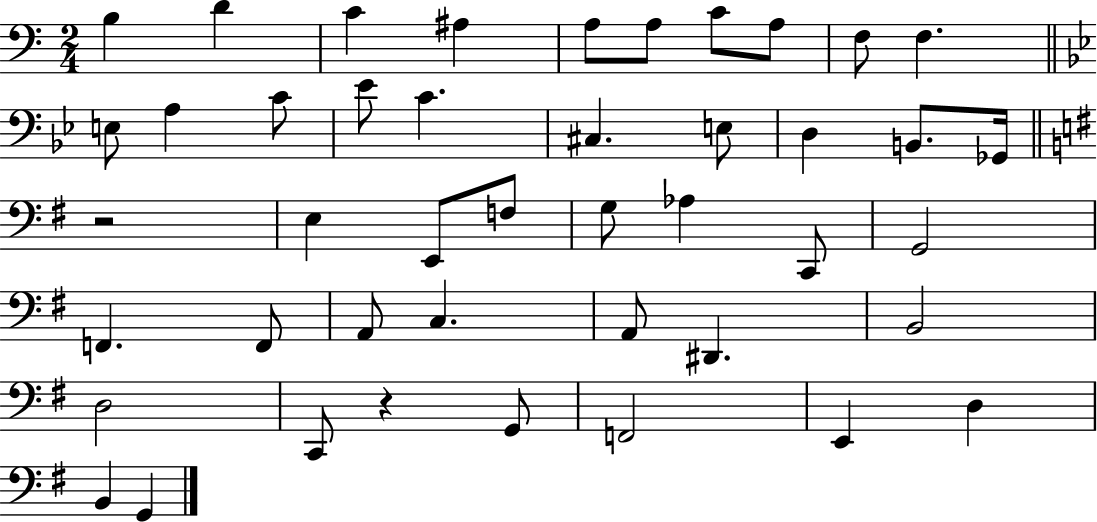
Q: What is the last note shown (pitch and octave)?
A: G2